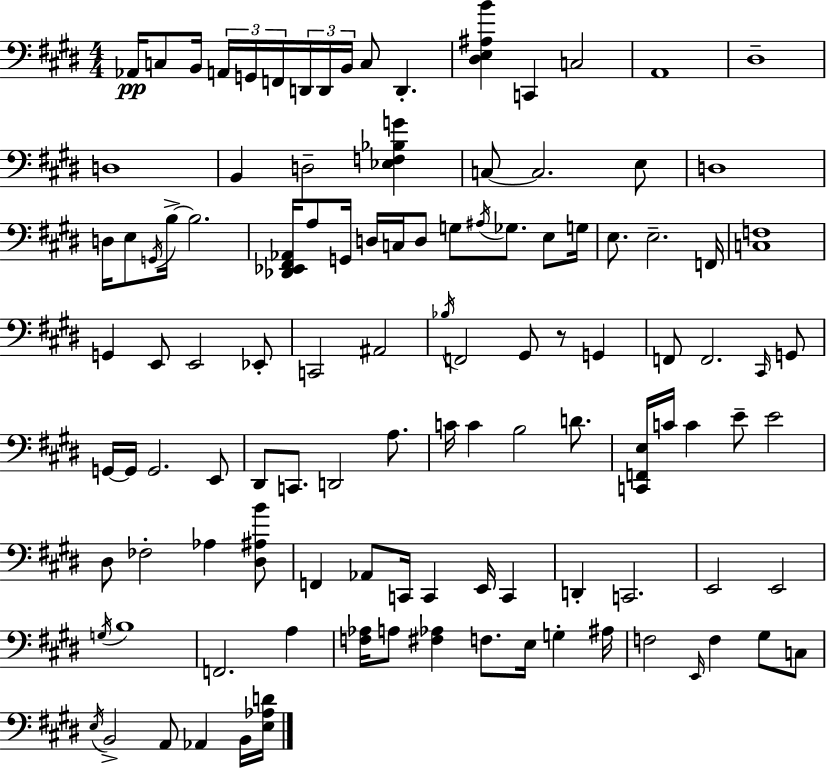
X:1
T:
M:4/4
L:1/8
K:E clef=bass
!pp!_A,,/2 =C, B,,/2 (3=A,,/2 =G,,/2 =F,,/2 (3=D,,/2 =D,,/2 B,,/2 =C, .=D,,3 | [D,E,^A,B]2 =C,,2 =C,4 | A,,8 | !tenuto!D,8 |
=D,8 | B,,2 !tenuto!=D,4 [_E,=F,_B,=G]2 | =C,- =C,6 E, | =D,8 |
=D,/2 E, {/=G,,/2} !accent!B,/2- B,6 | [_D,,_E,,F,,_A,,]/2 =A, =G,,/2 =D,/2 =C,/2 =D, =G, {/^A,/2} _G,3/2 =E, =G,/2 | E,3/2 !tenuto!E,6 =F,,/2 | [=C,=F,]8 |
=G,,2 E,, E,,4 ._E,, | =C,,4 ^A,,4 | {/_B,/2} =F,,4 G,, z =G,,2 | =F,, =F,,6 {C,,/2} =G,, |
=G,,/2- =G,,/2 =G,,6 E,, | D,, =C,,3/2 =D,,4 A,3/2 | =C/2 =C2 B,4 =D3/2 | [=C,,=F,,E,]/2 =C/2 =C2 !tenuto!E E4 |
D, ._F,4 _A,2 [D,^A,B] | =F,,2 _A,, =C,,/2 =C,,2 E,,/2 =C,,2 | .=D,,2 =C,,6 | E,,4 E,,4 |
{/=G,/2} B,8 | =F,,6 A,2 | [=F,_A,]/2 =A, [^F,_A,]2 =F,3/2 E,/2 .=G,2 ^A,/2 | =F,4 {E,,/2} =F,2 G, =C, |
{/E,/2} !accent!B,,4 A,, _A,,2 B,,/2 [E,_A,=D]/2 |]